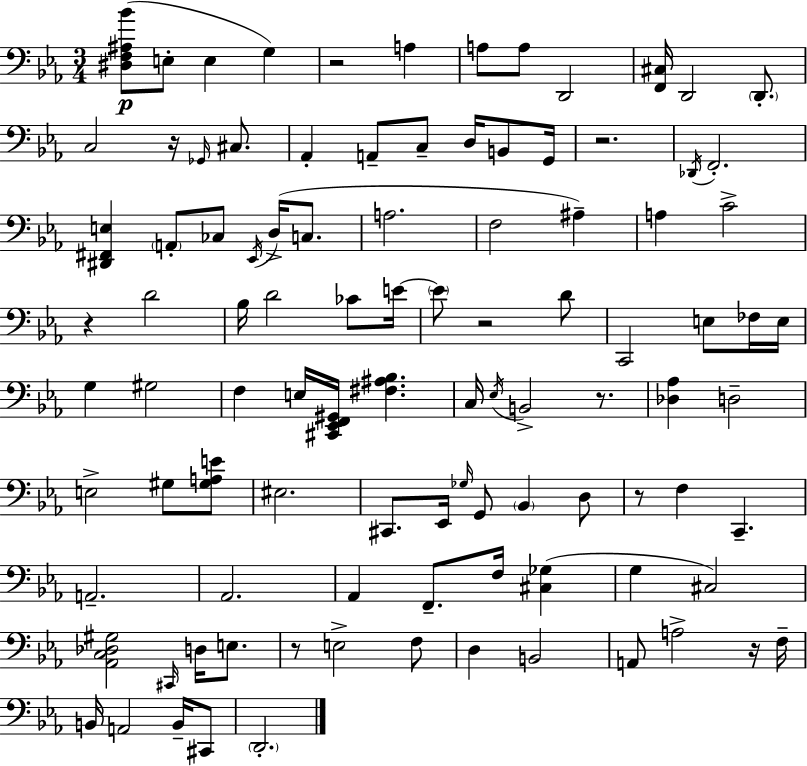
X:1
T:
M:3/4
L:1/8
K:Cm clef=bass
(!p![^D,F,^A,B] .=E, =E,2 G,2) | z4 =A,2 | =A, =A, D,,4 | [F,,^C,]/2 D,,4 .D,,3/2 |
C,4 z/2 {_G,,/2} ^C,3/2 | .A,,2 !tenuto!=A,, !tenuto!C, D,/2 =B,, G,,/2 | z6 | {/_D,,/2} .F,,6 |
[^D,,^F,,=E,]2 .=A,, _C, {/_E,,/2} (!accent!=D,/2 =C,3/2 | =A,6 | F,4 !tenuto!^A,2) | =A,2 !accent!C4 |
z2 D4 | B,/2 D4 _C =E/2- | =E z4 D | C,,4 =E, _F,/2 =E,/2 |
G,2 ^G,4 | F,2 =E,/2 [^C,,_E,,F,,^G,,]/2 [^F,^A,B,]3 | C,/2 {/E,/2} !accent!=B,,4 z3/2 | [_D,A,]2 !tenuto!=D,4 |
!accent!=E,4 ^G, [^G,=A,=E] | ^E,6 | ^C,,3/2 E,,/2 {_G,/2} =G,, B,,2 D, | z F,2 !tenuto!C,,3 |
!tenuto!=A,,6 | A,,6 | A,,2 !tenuto!F,,3/2 F,/2 ([^C,_G,]2 | G,2 ^C,4) |
[A,,C,_D,^G,]4 {^C,,/2} =D,/2 =E,3/2 | z !accent!=E,4 F, | D,2 =B,,4 | =A,, !accent!=A,4 z/2 !tenuto!F,/2 |
=B,,/2 =A,,4 !tenuto!=B,,/2 ^C,, | .D,,6 |]